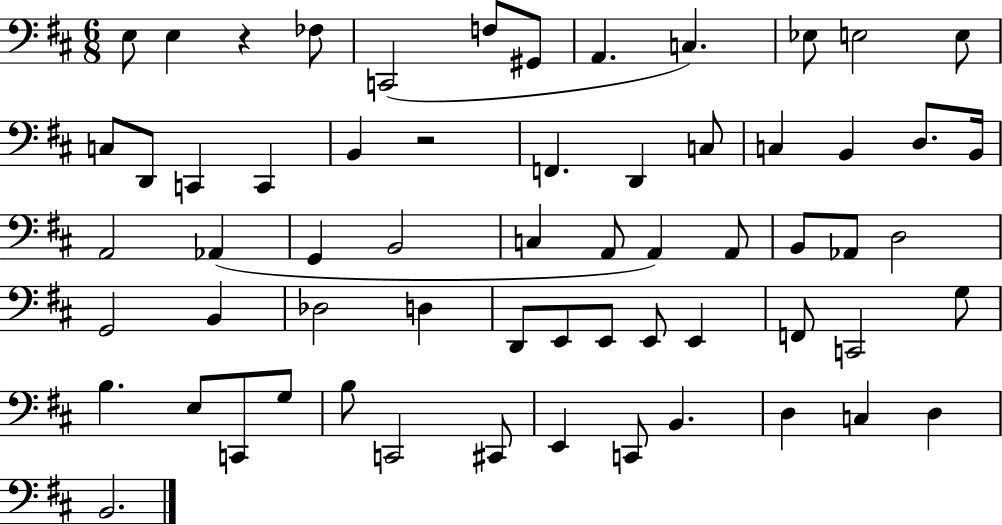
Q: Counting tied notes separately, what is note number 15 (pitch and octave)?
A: C2